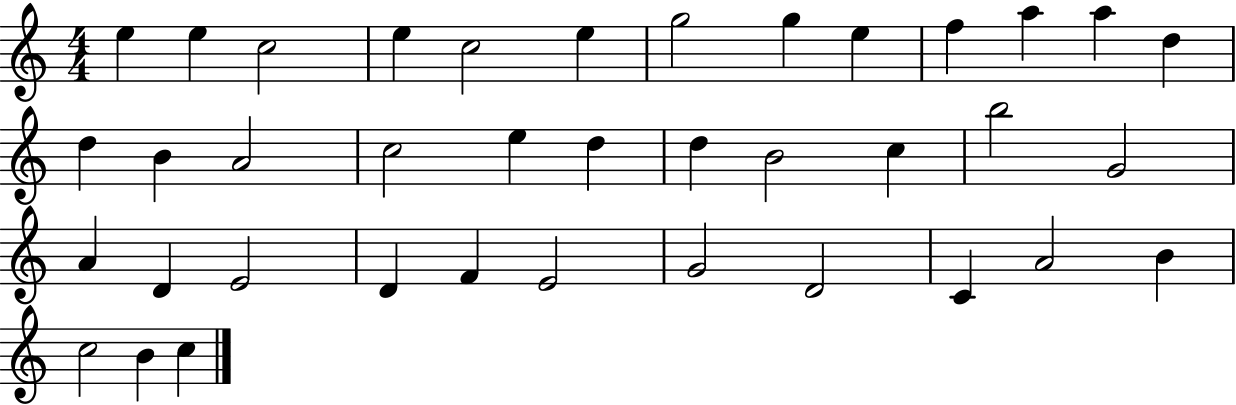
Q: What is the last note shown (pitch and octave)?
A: C5